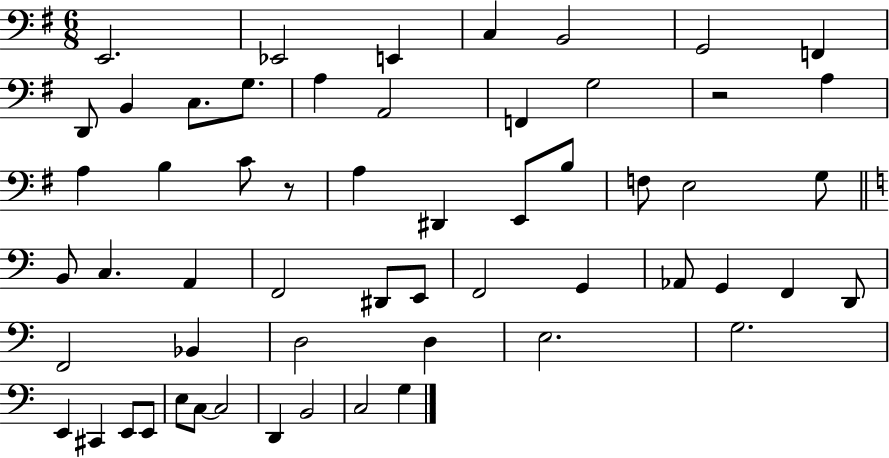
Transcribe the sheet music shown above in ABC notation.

X:1
T:
M:6/8
L:1/8
K:G clef=bass
E,,6 | _E,,4 =E,,2 | C,2 B,,4 | G,,4 =F,,2 |
D,, B,,2 C,3/2 G,3/2 | A,2 A,,4 | =F,,2 G,4 | z4 A,2 |
A,2 B,2 C z | A,2 ^D,,2 E,, B, | =F, E,4 G, ||
K:Am clef=bass
B,, C,3 A,,2 | F,,4 ^D,, E,, | F,,4 G,,2 | _A,, G,,2 F,,2 D,, |
F,,4 _B,,2 | D,4 D,2 | E,6 | G,6 |
E,,2 ^C,,2 E,, E,, | E, C,- C,4 | D,,2 B,,4 | C,4 G,2 |]